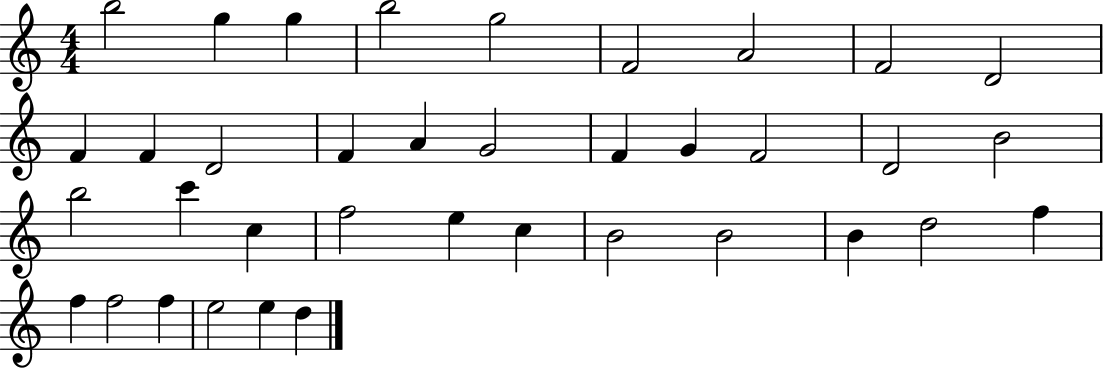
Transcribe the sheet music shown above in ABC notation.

X:1
T:
M:4/4
L:1/8
K:C
b4 g2 g2 | b4 g4 | F4 A4 | F4 D4 |
F2 F2 D4 | F2 A2 G4 | F2 G2 F4 | D4 B4 |
b4 c'2 c2 | f4 e2 c2 | B4 B4 | B2 d4 f2 |
f2 f4 f2 | e4 e2 d2 |]